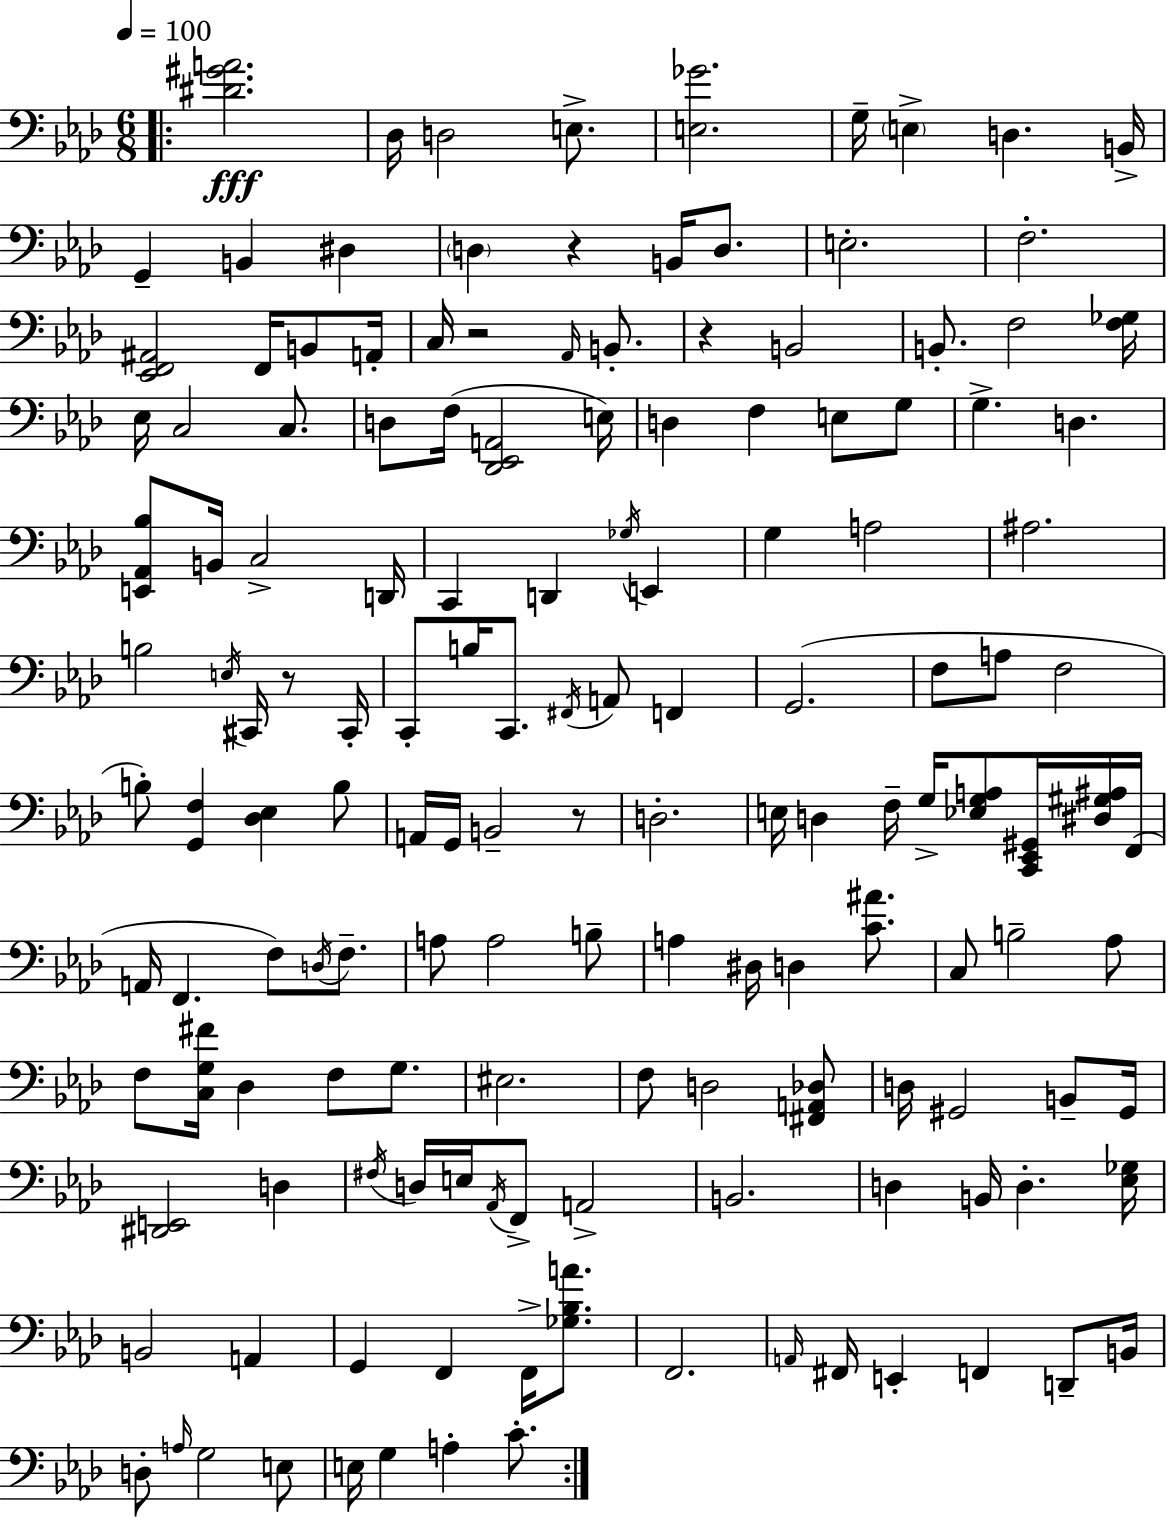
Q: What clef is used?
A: bass